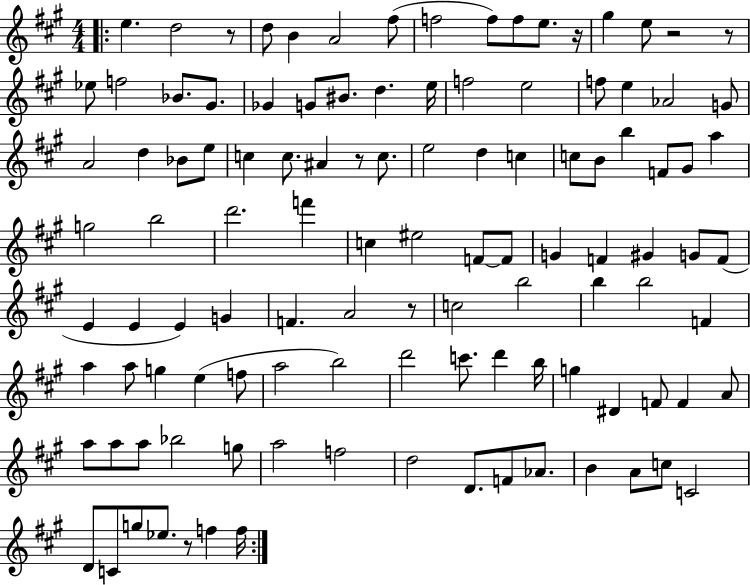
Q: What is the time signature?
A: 4/4